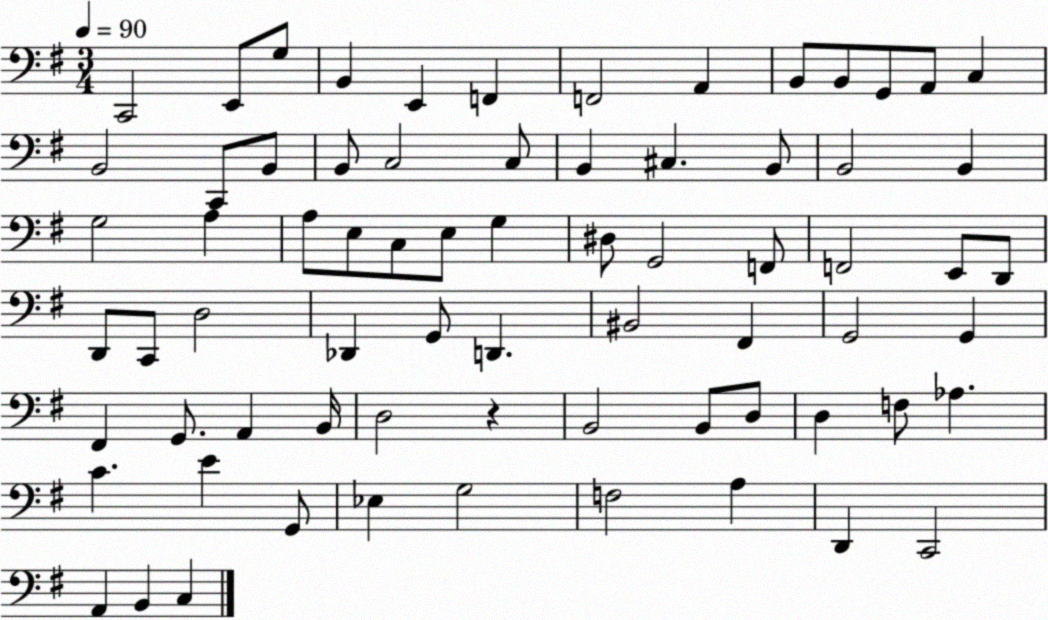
X:1
T:
M:3/4
L:1/8
Q:1/4=90
K:G clef=bass
C,,4 E,, G, | B,,2 E,,2 =F,,2 | =F,,4 A,,2 | B,, B,, G,, A,, C,2 |
B,,4 C,, B,, | B,, C,4 C, | B,,2 ^C,3 B,, | B,,4 B,,2 |
G,4 A,2 | A, E, C, E, G,2 | ^D, G,,4 =F,, | =F,,4 E,, D,, |
D,, C,, D,4 | _D,,2 G,, =D,,3 | ^B,,4 F,,2 | G,,4 G,,2 |
F,,2 G,,3/2 A,,2 B,,/2 | D,4 z2 | B,,4 B,, D, | D,2 =F, _A,3 |
C3 E2 G,, | _E,2 G,4 | =F,4 A,2 | D,,2 C,,4 |
A,,2 B,,2 C,2 |]